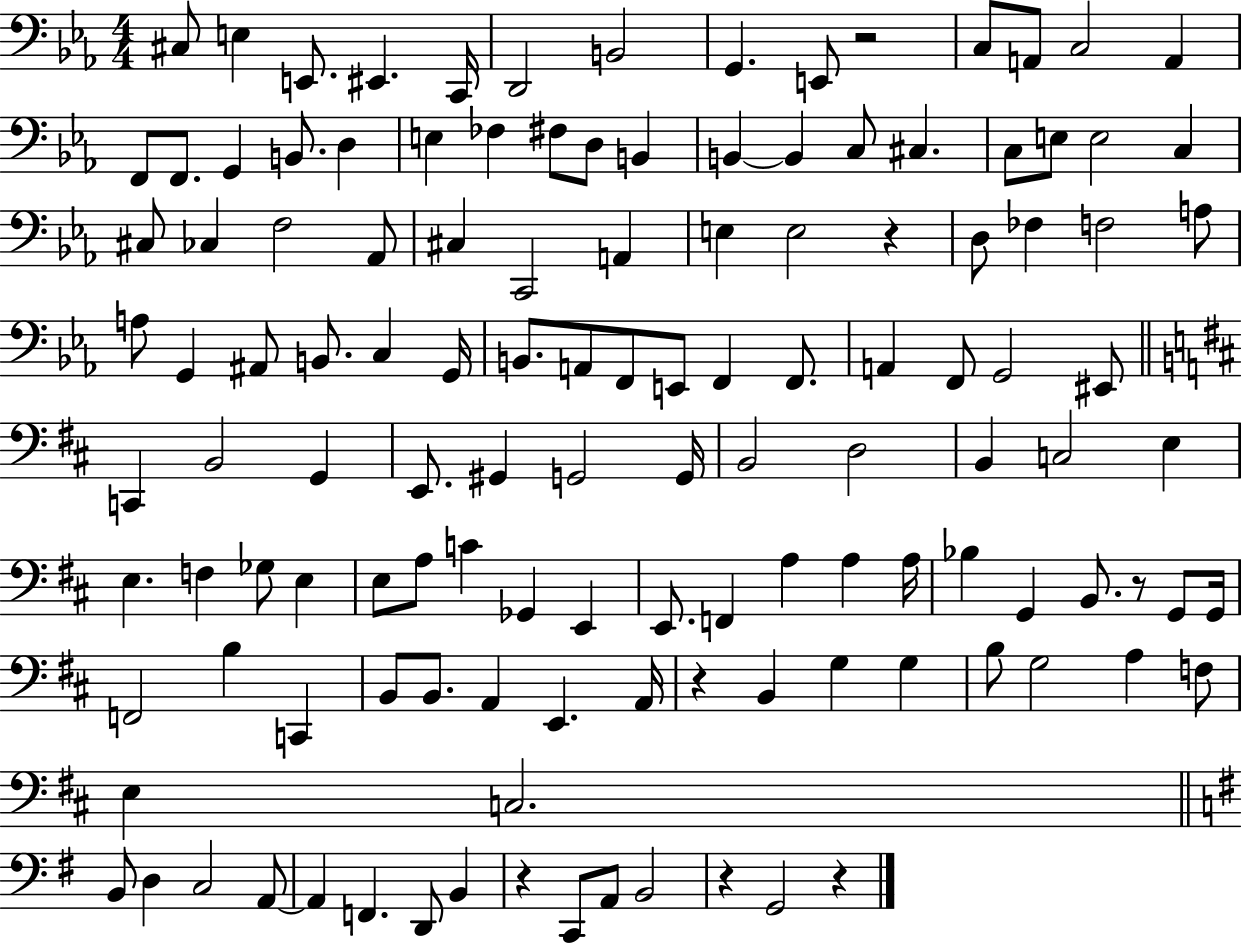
X:1
T:
M:4/4
L:1/8
K:Eb clef=bass
^C, =E,2 =E,,3/2 ^E,,3 =C,,/2 | D,,4 =B,,4 | G,,3 =E,, z4 | C, =A,, C,4 =A,,2 |
F,, F,,3/2 G,,2 =B,,3/2 D,2 | =E,2 _F,2 ^F, D, =B,,2 | =B,,2- =B,,2 C, ^C,3 | C, =E, =E,4 C,2 |
^C, _C,2 F,4 A,, | ^C,2 =C,,4 =A,,2 | =E,2 =E,4 z2 | D, _F,2 =F,4 =A, |
=A, G,,2 ^A,, =B,,3/2 C,2 G,,/2 | =B,,3/2 =A,, F,, =E,, F,,2 F,,3/2 | =A,,2 F,, G,,4 ^E,, ||
K:Bm clef=bass
=C,,2 B,,4 G,,2 | E,,3/2 ^G,,2 =G,,4 =G,,/2 | B,,4 D,4 | B,,2 =C,4 E,2 |
E,3 =F,2 _G, E,2 | E, A, =C2 _G,,2 E,,2 | E,,3/2 =F,,2 A,2 A,2 A,/2 | _B,2 G,,2 =B,,3/2 z G,, G,,/2 |
=F,,4 B,2 =C,,2 | B,, B,,3/2 A,,2 E,,3 A,,/2 | z2 B,,2 G,2 G,2 | B, G,4 A,2 =F, |
E,2 =C,6 ||
K:G clef=bass
B,, D,2 C,4 A,,- | A,,2 =F,,3 D,, B,,2 | z2 C,, A,, B,,4 | z2 G,,4 z2 |]